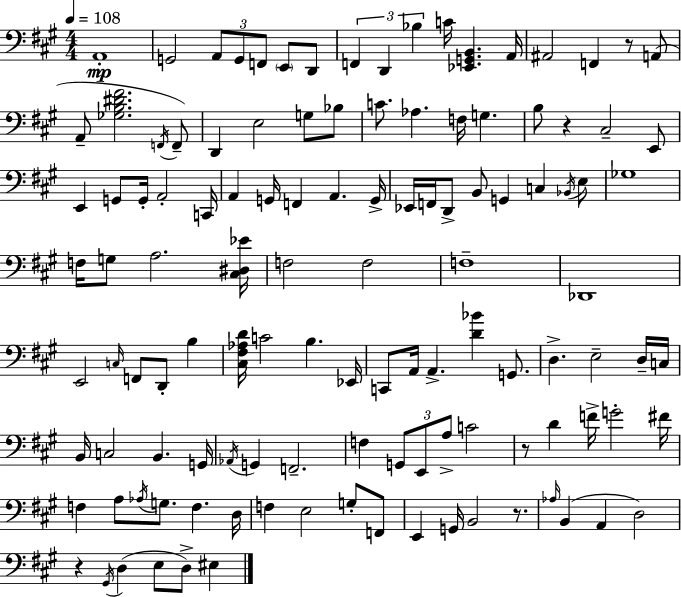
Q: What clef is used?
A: bass